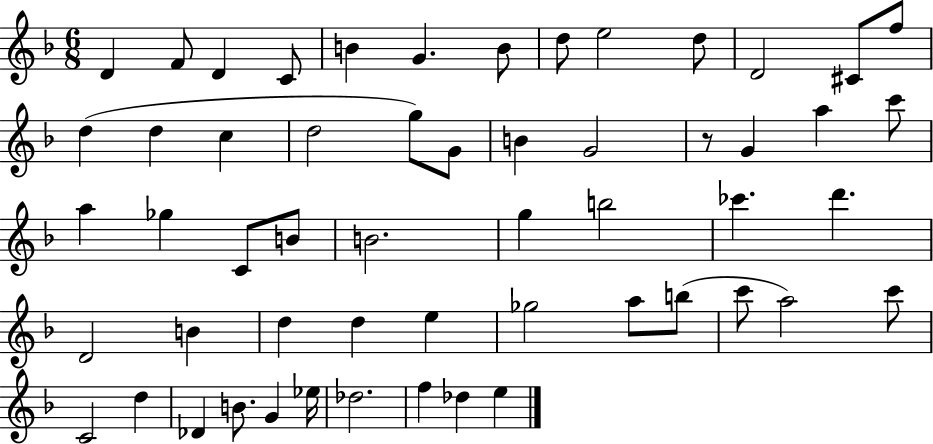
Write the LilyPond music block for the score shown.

{
  \clef treble
  \numericTimeSignature
  \time 6/8
  \key f \major
  d'4 f'8 d'4 c'8 | b'4 g'4. b'8 | d''8 e''2 d''8 | d'2 cis'8 f''8 | \break d''4( d''4 c''4 | d''2 g''8) g'8 | b'4 g'2 | r8 g'4 a''4 c'''8 | \break a''4 ges''4 c'8 b'8 | b'2. | g''4 b''2 | ces'''4. d'''4. | \break d'2 b'4 | d''4 d''4 e''4 | ges''2 a''8 b''8( | c'''8 a''2) c'''8 | \break c'2 d''4 | des'4 b'8. g'4 ees''16 | des''2. | f''4 des''4 e''4 | \break \bar "|."
}